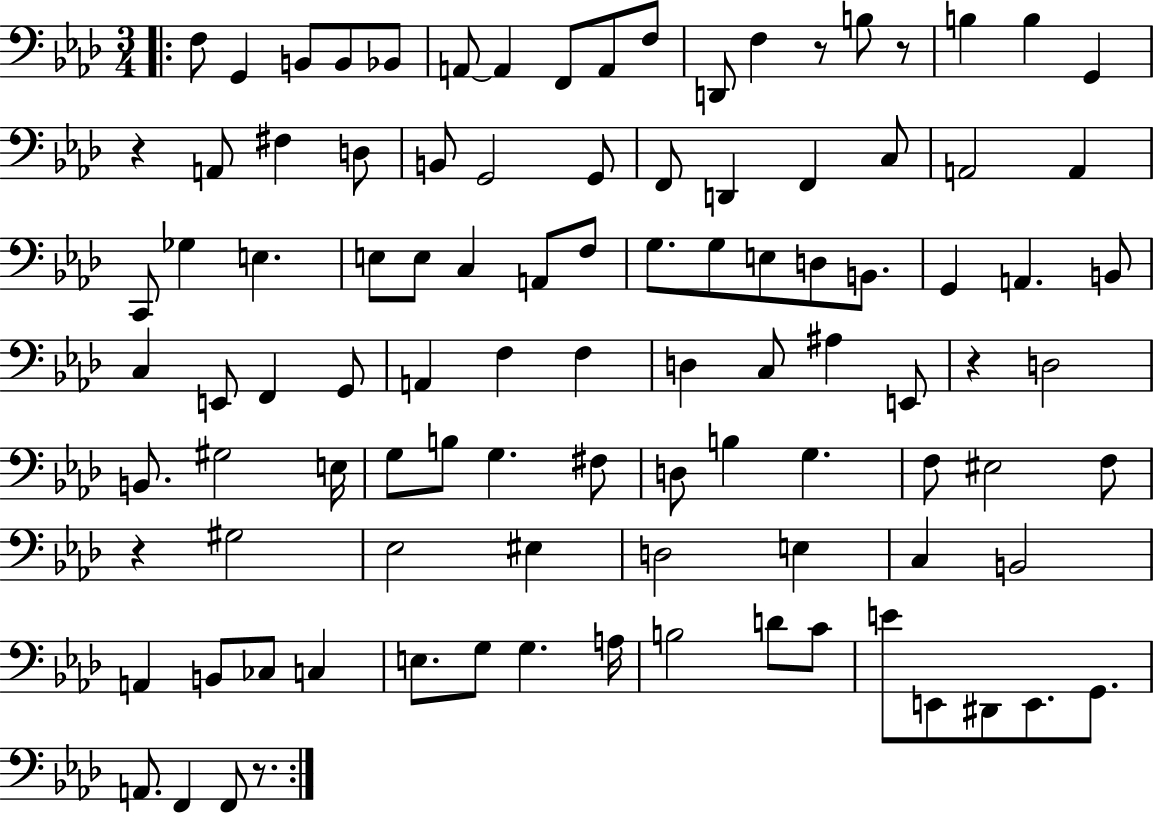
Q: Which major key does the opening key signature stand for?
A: Ab major